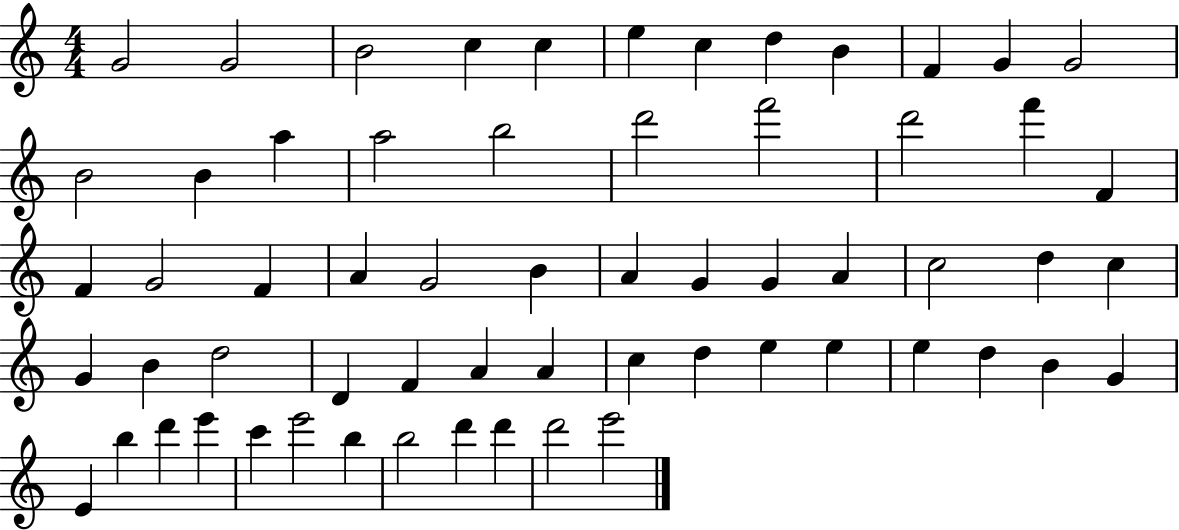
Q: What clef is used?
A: treble